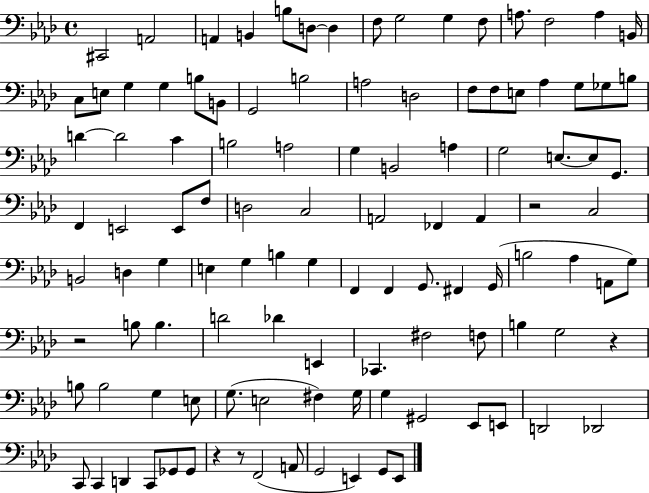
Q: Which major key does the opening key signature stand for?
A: Ab major